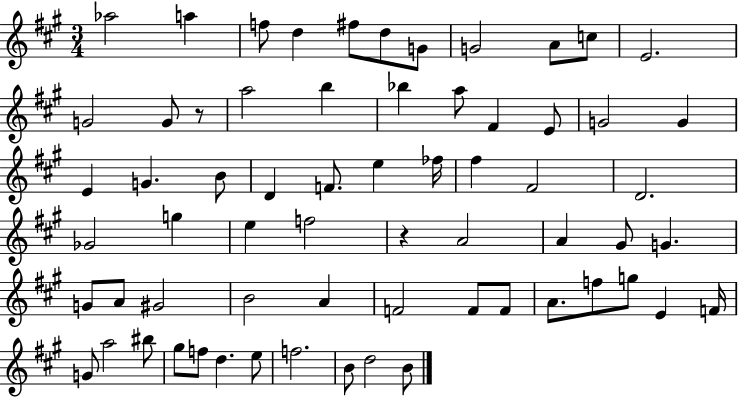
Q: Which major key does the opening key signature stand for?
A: A major